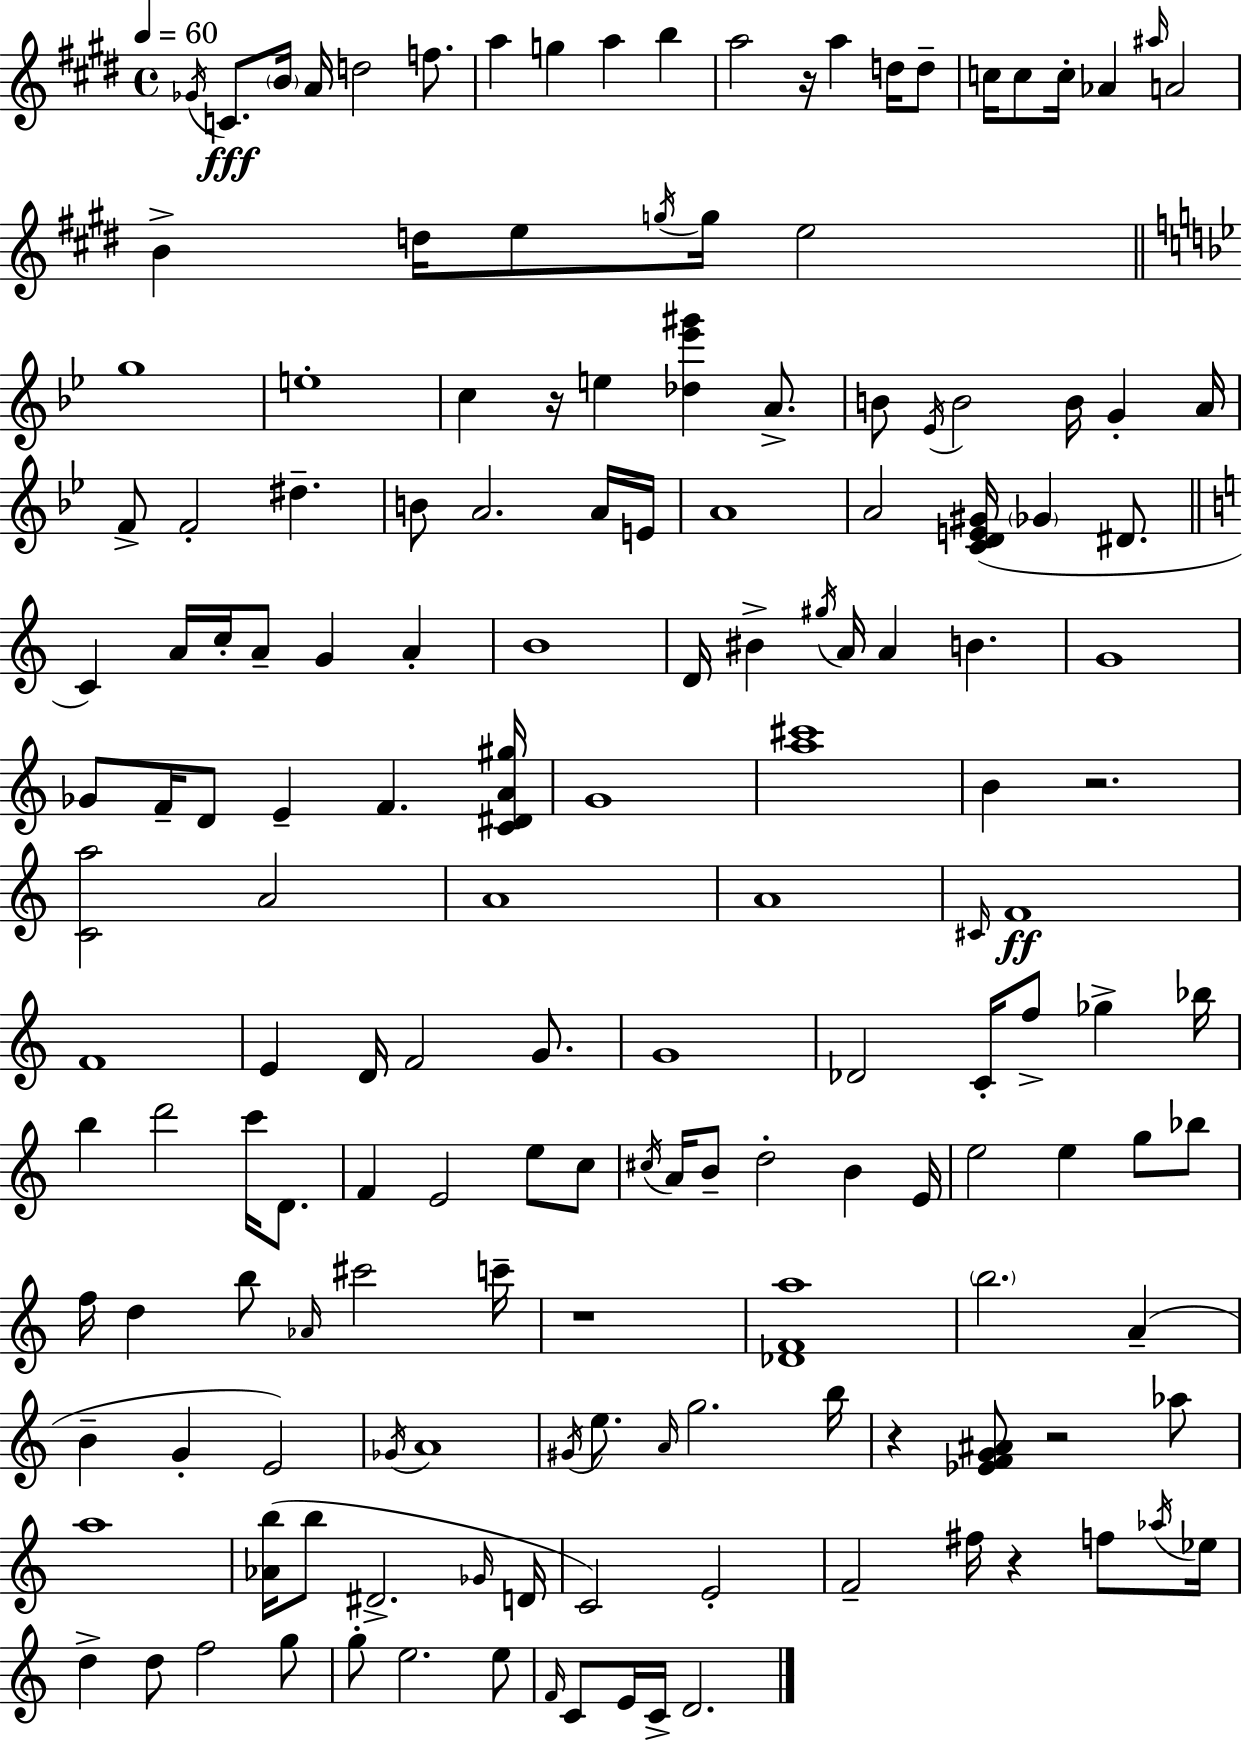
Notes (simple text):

{Gb4/s} C4/e. B4/s A4/s D5/h F5/e. A5/q G5/q A5/q B5/q A5/h R/s A5/q D5/s D5/e C5/s C5/e C5/s Ab4/q {A#5/s} A4/h B4/q D5/s E5/e {G5/s} G5/s E5/h G5/w E5/w C5/q R/s E5/q [Db5,Eb6,G#6]/q A4/e. B4/e {Eb4/s} B4/h B4/s G4/q A4/s F4/e F4/h D#5/q. B4/e A4/h. A4/s E4/s A4/w A4/h [C4,D4,E4,G#4]/s Gb4/q D#4/e. C4/q A4/s C5/s A4/e G4/q A4/q B4/w D4/s B#4/q {G#5/s} A4/s A4/q B4/q. G4/w Gb4/e F4/s D4/e E4/q F4/q. [C4,D#4,A4,G#5]/s G4/w [A5,C#6]/w B4/q R/h. [C4,A5]/h A4/h A4/w A4/w {C#4/s} F4/w F4/w E4/q D4/s F4/h G4/e. G4/w Db4/h C4/s F5/e Gb5/q Bb5/s B5/q D6/h C6/s D4/e. F4/q E4/h E5/e C5/e {C#5/s} A4/s B4/e D5/h B4/q E4/s E5/h E5/q G5/e Bb5/e F5/s D5/q B5/e {Ab4/s} C#6/h C6/s R/w [Db4,F4,A5]/w B5/h. A4/q B4/q G4/q E4/h {Gb4/s} A4/w {G#4/s} E5/e. {A4/s} G5/h. B5/s R/q [Eb4,F4,G4,A#4]/e R/h Ab5/e A5/w [Ab4,B5]/s B5/e D#4/h. {Gb4/s} D4/s C4/h E4/h F4/h F#5/s R/q F5/e {Ab5/s} Eb5/s D5/q D5/e F5/h G5/e G5/e E5/h. E5/e {F4/s} C4/e E4/s C4/s D4/h.